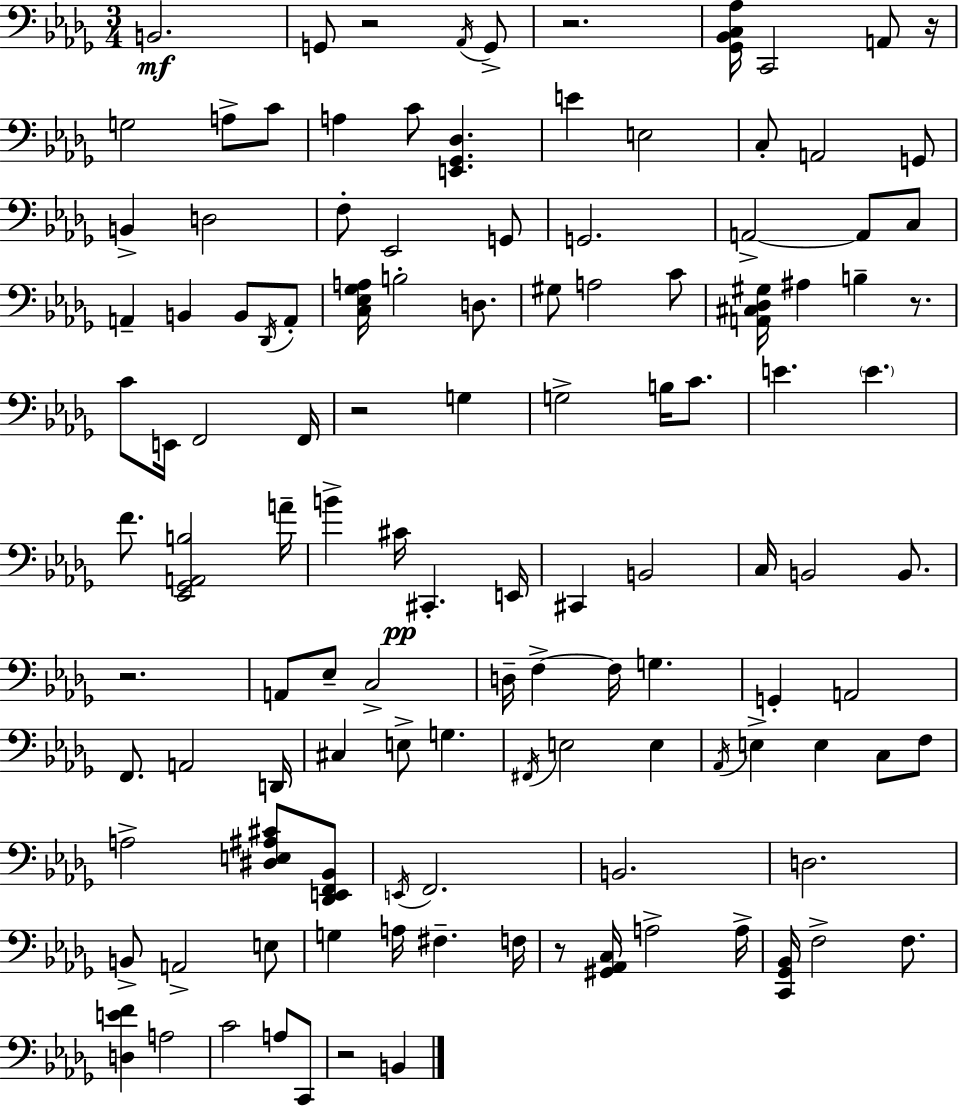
{
  \clef bass
  \numericTimeSignature
  \time 3/4
  \key bes \minor
  b,2.\mf | g,8 r2 \acciaccatura { aes,16 } g,8-> | r2. | <ges, bes, c aes>16 c,2 a,8 r16 | \break g2 a8-> c'8 | a4 c'8 <e, ges, des>4. | e'4 e2 | c8-. a,2 g,8 | \break b,4-> d2 | f8-. ees,2 g,8 | g,2. | a,2->~ a,8 c8 | \break a,4-- b,4 b,8 \acciaccatura { des,16 } a,8-. | <c ees ges a>16 b2-. d8. | gis8 a2 c'8 | <a, cis des gis>16 ais4 b4-- r8. | \break c'8 e,16 f,2 f,16 | r2 g4 | g2-> b16 c'8. | e'4. \parenthesize e'4. | \break f'8. <ees, ges, a, b>2 a'16-- | b'4-> cis'16\pp cis,4.-. e,16 | cis,4 b,2 | c16 b,2 b,8. | \break r2. | a,8 ees8-- c2-> | d16-- f4->~ f16 g4. | g,4-. a,2 | \break f,8. a,2 d,16 | cis4 e8-> g4. | \acciaccatura { fis,16 } e2 e4 | \acciaccatura { aes,16 } e4-> e4 c8 f8 | \break a2-> <dis e ais cis'>8 <des, e, f, bes,>8 | \acciaccatura { e,16 } f,2. | b,2. | d2. | \break b,8-> a,2-> e8 | g4 a16 fis4.-- f16 | r8 <gis, aes, c>16 a2-> a16-> | <c, ges, bes,>16 f2-> f8. | \break <d e' f'>4 a2 | c'2 a8 c,8 | r2 b,4 | \bar "|."
}